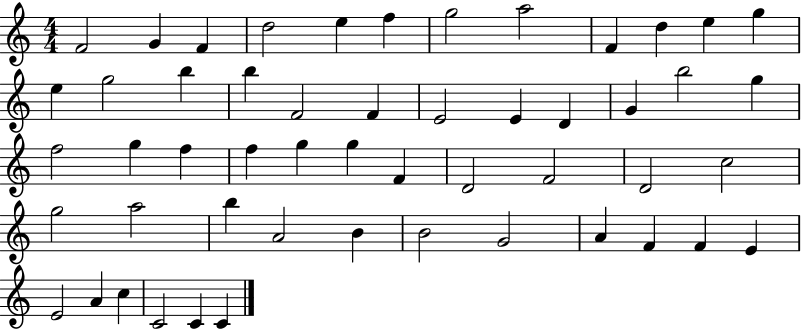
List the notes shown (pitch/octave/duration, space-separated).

F4/h G4/q F4/q D5/h E5/q F5/q G5/h A5/h F4/q D5/q E5/q G5/q E5/q G5/h B5/q B5/q F4/h F4/q E4/h E4/q D4/q G4/q B5/h G5/q F5/h G5/q F5/q F5/q G5/q G5/q F4/q D4/h F4/h D4/h C5/h G5/h A5/h B5/q A4/h B4/q B4/h G4/h A4/q F4/q F4/q E4/q E4/h A4/q C5/q C4/h C4/q C4/q